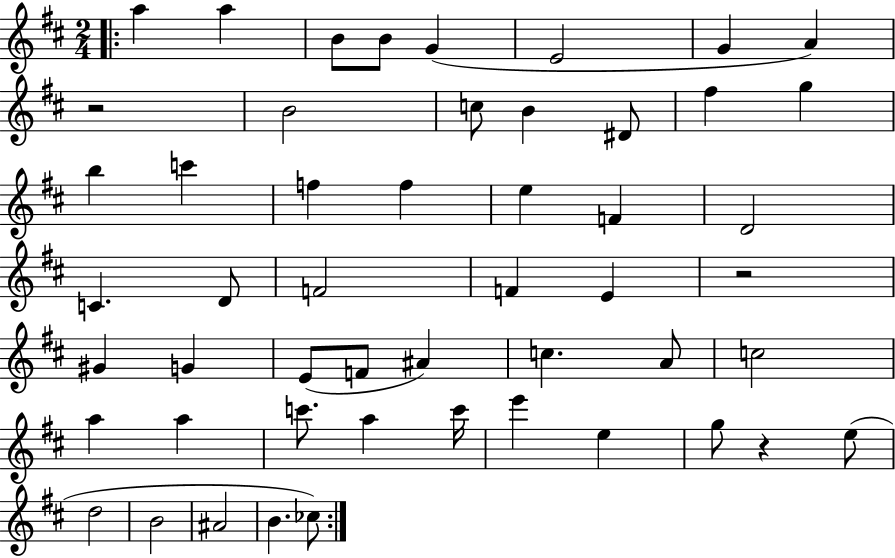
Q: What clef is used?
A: treble